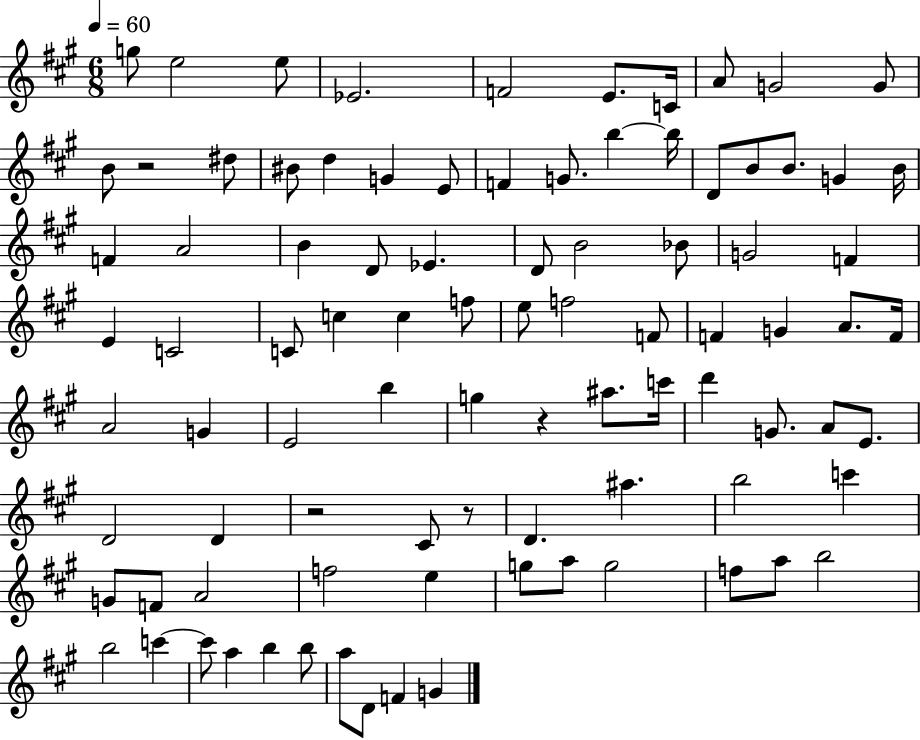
G5/e E5/h E5/e Eb4/h. F4/h E4/e. C4/s A4/e G4/h G4/e B4/e R/h D#5/e B#4/e D5/q G4/q E4/e F4/q G4/e. B5/q B5/s D4/e B4/e B4/e. G4/q B4/s F4/q A4/h B4/q D4/e Eb4/q. D4/e B4/h Bb4/e G4/h F4/q E4/q C4/h C4/e C5/q C5/q F5/e E5/e F5/h F4/e F4/q G4/q A4/e. F4/s A4/h G4/q E4/h B5/q G5/q R/q A#5/e. C6/s D6/q G4/e. A4/e E4/e. D4/h D4/q R/h C#4/e R/e D4/q. A#5/q. B5/h C6/q G4/e F4/e A4/h F5/h E5/q G5/e A5/e G5/h F5/e A5/e B5/h B5/h C6/q C6/e A5/q B5/q B5/e A5/e D4/e F4/q G4/q